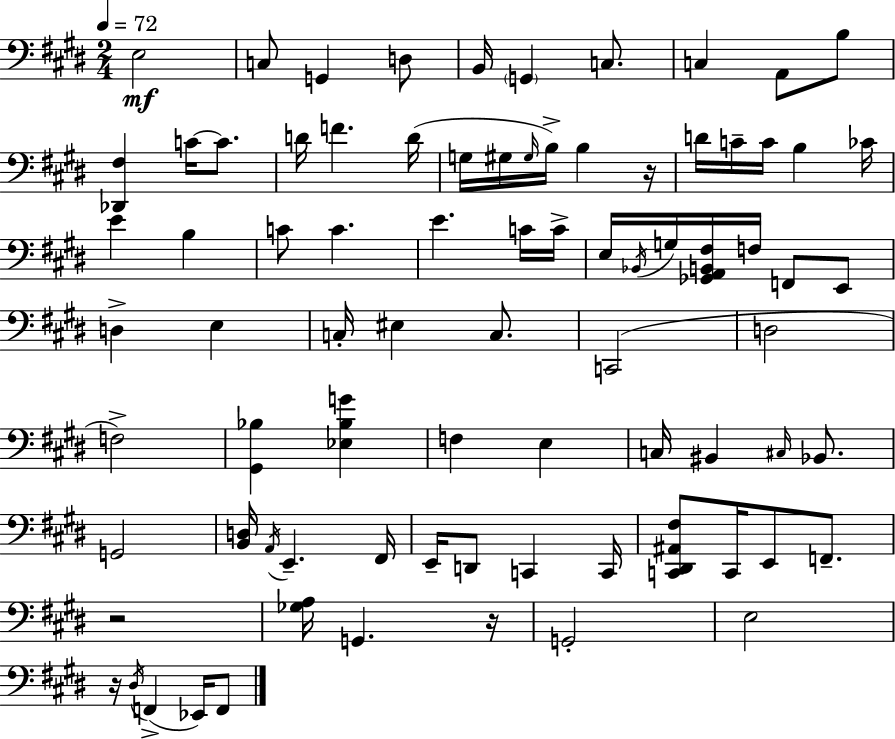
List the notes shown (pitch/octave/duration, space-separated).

E3/h C3/e G2/q D3/e B2/s G2/q C3/e. C3/q A2/e B3/e [Db2,F#3]/q C4/s C4/e. D4/s F4/q. D4/s G3/s G#3/s {G#3/s} B3/s B3/q R/s D4/s C4/s C4/s B3/q Cb4/s E4/q B3/q C4/e C4/q. E4/q. C4/s C4/s E3/s {Bb2/s} G3/s [Gb2,A2,B2,F#3]/s F3/s F2/e E2/e D3/q E3/q C3/s E#3/q C3/e. C2/h D3/h F3/h [G#2,Bb3]/q [Eb3,Bb3,G4]/q F3/q E3/q C3/s B#2/q {C#3/s} Bb2/e. G2/h [B2,D3]/s {A2/s} E2/q. F#2/s E2/s D2/e C2/q C2/s [C2,D#2,A#2,F#3]/e C2/s E2/e F2/e. R/h [Gb3,A3]/s G2/q. R/s G2/h E3/h R/s {D#3/s} F2/q Eb2/s F2/e